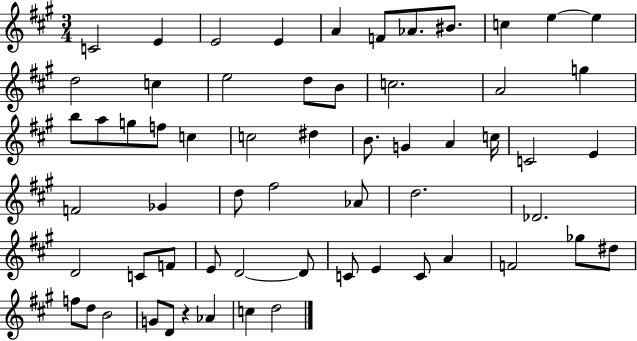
{
  \clef treble
  \numericTimeSignature
  \time 3/4
  \key a \major
  c'2 e'4 | e'2 e'4 | a'4 f'8 aes'8. bis'8. | c''4 e''4~ e''4 | \break d''2 c''4 | e''2 d''8 b'8 | c''2. | a'2 g''4 | \break b''8 a''8 g''8 f''8 c''4 | c''2 dis''4 | b'8. g'4 a'4 c''16 | c'2 e'4 | \break f'2 ges'4 | d''8 fis''2 aes'8 | d''2. | des'2. | \break d'2 c'8 f'8 | e'8 d'2~ d'8 | c'8 e'4 c'8 a'4 | f'2 ges''8 dis''8 | \break f''8 d''8 b'2 | g'8 d'8 r4 aes'4 | c''4 d''2 | \bar "|."
}